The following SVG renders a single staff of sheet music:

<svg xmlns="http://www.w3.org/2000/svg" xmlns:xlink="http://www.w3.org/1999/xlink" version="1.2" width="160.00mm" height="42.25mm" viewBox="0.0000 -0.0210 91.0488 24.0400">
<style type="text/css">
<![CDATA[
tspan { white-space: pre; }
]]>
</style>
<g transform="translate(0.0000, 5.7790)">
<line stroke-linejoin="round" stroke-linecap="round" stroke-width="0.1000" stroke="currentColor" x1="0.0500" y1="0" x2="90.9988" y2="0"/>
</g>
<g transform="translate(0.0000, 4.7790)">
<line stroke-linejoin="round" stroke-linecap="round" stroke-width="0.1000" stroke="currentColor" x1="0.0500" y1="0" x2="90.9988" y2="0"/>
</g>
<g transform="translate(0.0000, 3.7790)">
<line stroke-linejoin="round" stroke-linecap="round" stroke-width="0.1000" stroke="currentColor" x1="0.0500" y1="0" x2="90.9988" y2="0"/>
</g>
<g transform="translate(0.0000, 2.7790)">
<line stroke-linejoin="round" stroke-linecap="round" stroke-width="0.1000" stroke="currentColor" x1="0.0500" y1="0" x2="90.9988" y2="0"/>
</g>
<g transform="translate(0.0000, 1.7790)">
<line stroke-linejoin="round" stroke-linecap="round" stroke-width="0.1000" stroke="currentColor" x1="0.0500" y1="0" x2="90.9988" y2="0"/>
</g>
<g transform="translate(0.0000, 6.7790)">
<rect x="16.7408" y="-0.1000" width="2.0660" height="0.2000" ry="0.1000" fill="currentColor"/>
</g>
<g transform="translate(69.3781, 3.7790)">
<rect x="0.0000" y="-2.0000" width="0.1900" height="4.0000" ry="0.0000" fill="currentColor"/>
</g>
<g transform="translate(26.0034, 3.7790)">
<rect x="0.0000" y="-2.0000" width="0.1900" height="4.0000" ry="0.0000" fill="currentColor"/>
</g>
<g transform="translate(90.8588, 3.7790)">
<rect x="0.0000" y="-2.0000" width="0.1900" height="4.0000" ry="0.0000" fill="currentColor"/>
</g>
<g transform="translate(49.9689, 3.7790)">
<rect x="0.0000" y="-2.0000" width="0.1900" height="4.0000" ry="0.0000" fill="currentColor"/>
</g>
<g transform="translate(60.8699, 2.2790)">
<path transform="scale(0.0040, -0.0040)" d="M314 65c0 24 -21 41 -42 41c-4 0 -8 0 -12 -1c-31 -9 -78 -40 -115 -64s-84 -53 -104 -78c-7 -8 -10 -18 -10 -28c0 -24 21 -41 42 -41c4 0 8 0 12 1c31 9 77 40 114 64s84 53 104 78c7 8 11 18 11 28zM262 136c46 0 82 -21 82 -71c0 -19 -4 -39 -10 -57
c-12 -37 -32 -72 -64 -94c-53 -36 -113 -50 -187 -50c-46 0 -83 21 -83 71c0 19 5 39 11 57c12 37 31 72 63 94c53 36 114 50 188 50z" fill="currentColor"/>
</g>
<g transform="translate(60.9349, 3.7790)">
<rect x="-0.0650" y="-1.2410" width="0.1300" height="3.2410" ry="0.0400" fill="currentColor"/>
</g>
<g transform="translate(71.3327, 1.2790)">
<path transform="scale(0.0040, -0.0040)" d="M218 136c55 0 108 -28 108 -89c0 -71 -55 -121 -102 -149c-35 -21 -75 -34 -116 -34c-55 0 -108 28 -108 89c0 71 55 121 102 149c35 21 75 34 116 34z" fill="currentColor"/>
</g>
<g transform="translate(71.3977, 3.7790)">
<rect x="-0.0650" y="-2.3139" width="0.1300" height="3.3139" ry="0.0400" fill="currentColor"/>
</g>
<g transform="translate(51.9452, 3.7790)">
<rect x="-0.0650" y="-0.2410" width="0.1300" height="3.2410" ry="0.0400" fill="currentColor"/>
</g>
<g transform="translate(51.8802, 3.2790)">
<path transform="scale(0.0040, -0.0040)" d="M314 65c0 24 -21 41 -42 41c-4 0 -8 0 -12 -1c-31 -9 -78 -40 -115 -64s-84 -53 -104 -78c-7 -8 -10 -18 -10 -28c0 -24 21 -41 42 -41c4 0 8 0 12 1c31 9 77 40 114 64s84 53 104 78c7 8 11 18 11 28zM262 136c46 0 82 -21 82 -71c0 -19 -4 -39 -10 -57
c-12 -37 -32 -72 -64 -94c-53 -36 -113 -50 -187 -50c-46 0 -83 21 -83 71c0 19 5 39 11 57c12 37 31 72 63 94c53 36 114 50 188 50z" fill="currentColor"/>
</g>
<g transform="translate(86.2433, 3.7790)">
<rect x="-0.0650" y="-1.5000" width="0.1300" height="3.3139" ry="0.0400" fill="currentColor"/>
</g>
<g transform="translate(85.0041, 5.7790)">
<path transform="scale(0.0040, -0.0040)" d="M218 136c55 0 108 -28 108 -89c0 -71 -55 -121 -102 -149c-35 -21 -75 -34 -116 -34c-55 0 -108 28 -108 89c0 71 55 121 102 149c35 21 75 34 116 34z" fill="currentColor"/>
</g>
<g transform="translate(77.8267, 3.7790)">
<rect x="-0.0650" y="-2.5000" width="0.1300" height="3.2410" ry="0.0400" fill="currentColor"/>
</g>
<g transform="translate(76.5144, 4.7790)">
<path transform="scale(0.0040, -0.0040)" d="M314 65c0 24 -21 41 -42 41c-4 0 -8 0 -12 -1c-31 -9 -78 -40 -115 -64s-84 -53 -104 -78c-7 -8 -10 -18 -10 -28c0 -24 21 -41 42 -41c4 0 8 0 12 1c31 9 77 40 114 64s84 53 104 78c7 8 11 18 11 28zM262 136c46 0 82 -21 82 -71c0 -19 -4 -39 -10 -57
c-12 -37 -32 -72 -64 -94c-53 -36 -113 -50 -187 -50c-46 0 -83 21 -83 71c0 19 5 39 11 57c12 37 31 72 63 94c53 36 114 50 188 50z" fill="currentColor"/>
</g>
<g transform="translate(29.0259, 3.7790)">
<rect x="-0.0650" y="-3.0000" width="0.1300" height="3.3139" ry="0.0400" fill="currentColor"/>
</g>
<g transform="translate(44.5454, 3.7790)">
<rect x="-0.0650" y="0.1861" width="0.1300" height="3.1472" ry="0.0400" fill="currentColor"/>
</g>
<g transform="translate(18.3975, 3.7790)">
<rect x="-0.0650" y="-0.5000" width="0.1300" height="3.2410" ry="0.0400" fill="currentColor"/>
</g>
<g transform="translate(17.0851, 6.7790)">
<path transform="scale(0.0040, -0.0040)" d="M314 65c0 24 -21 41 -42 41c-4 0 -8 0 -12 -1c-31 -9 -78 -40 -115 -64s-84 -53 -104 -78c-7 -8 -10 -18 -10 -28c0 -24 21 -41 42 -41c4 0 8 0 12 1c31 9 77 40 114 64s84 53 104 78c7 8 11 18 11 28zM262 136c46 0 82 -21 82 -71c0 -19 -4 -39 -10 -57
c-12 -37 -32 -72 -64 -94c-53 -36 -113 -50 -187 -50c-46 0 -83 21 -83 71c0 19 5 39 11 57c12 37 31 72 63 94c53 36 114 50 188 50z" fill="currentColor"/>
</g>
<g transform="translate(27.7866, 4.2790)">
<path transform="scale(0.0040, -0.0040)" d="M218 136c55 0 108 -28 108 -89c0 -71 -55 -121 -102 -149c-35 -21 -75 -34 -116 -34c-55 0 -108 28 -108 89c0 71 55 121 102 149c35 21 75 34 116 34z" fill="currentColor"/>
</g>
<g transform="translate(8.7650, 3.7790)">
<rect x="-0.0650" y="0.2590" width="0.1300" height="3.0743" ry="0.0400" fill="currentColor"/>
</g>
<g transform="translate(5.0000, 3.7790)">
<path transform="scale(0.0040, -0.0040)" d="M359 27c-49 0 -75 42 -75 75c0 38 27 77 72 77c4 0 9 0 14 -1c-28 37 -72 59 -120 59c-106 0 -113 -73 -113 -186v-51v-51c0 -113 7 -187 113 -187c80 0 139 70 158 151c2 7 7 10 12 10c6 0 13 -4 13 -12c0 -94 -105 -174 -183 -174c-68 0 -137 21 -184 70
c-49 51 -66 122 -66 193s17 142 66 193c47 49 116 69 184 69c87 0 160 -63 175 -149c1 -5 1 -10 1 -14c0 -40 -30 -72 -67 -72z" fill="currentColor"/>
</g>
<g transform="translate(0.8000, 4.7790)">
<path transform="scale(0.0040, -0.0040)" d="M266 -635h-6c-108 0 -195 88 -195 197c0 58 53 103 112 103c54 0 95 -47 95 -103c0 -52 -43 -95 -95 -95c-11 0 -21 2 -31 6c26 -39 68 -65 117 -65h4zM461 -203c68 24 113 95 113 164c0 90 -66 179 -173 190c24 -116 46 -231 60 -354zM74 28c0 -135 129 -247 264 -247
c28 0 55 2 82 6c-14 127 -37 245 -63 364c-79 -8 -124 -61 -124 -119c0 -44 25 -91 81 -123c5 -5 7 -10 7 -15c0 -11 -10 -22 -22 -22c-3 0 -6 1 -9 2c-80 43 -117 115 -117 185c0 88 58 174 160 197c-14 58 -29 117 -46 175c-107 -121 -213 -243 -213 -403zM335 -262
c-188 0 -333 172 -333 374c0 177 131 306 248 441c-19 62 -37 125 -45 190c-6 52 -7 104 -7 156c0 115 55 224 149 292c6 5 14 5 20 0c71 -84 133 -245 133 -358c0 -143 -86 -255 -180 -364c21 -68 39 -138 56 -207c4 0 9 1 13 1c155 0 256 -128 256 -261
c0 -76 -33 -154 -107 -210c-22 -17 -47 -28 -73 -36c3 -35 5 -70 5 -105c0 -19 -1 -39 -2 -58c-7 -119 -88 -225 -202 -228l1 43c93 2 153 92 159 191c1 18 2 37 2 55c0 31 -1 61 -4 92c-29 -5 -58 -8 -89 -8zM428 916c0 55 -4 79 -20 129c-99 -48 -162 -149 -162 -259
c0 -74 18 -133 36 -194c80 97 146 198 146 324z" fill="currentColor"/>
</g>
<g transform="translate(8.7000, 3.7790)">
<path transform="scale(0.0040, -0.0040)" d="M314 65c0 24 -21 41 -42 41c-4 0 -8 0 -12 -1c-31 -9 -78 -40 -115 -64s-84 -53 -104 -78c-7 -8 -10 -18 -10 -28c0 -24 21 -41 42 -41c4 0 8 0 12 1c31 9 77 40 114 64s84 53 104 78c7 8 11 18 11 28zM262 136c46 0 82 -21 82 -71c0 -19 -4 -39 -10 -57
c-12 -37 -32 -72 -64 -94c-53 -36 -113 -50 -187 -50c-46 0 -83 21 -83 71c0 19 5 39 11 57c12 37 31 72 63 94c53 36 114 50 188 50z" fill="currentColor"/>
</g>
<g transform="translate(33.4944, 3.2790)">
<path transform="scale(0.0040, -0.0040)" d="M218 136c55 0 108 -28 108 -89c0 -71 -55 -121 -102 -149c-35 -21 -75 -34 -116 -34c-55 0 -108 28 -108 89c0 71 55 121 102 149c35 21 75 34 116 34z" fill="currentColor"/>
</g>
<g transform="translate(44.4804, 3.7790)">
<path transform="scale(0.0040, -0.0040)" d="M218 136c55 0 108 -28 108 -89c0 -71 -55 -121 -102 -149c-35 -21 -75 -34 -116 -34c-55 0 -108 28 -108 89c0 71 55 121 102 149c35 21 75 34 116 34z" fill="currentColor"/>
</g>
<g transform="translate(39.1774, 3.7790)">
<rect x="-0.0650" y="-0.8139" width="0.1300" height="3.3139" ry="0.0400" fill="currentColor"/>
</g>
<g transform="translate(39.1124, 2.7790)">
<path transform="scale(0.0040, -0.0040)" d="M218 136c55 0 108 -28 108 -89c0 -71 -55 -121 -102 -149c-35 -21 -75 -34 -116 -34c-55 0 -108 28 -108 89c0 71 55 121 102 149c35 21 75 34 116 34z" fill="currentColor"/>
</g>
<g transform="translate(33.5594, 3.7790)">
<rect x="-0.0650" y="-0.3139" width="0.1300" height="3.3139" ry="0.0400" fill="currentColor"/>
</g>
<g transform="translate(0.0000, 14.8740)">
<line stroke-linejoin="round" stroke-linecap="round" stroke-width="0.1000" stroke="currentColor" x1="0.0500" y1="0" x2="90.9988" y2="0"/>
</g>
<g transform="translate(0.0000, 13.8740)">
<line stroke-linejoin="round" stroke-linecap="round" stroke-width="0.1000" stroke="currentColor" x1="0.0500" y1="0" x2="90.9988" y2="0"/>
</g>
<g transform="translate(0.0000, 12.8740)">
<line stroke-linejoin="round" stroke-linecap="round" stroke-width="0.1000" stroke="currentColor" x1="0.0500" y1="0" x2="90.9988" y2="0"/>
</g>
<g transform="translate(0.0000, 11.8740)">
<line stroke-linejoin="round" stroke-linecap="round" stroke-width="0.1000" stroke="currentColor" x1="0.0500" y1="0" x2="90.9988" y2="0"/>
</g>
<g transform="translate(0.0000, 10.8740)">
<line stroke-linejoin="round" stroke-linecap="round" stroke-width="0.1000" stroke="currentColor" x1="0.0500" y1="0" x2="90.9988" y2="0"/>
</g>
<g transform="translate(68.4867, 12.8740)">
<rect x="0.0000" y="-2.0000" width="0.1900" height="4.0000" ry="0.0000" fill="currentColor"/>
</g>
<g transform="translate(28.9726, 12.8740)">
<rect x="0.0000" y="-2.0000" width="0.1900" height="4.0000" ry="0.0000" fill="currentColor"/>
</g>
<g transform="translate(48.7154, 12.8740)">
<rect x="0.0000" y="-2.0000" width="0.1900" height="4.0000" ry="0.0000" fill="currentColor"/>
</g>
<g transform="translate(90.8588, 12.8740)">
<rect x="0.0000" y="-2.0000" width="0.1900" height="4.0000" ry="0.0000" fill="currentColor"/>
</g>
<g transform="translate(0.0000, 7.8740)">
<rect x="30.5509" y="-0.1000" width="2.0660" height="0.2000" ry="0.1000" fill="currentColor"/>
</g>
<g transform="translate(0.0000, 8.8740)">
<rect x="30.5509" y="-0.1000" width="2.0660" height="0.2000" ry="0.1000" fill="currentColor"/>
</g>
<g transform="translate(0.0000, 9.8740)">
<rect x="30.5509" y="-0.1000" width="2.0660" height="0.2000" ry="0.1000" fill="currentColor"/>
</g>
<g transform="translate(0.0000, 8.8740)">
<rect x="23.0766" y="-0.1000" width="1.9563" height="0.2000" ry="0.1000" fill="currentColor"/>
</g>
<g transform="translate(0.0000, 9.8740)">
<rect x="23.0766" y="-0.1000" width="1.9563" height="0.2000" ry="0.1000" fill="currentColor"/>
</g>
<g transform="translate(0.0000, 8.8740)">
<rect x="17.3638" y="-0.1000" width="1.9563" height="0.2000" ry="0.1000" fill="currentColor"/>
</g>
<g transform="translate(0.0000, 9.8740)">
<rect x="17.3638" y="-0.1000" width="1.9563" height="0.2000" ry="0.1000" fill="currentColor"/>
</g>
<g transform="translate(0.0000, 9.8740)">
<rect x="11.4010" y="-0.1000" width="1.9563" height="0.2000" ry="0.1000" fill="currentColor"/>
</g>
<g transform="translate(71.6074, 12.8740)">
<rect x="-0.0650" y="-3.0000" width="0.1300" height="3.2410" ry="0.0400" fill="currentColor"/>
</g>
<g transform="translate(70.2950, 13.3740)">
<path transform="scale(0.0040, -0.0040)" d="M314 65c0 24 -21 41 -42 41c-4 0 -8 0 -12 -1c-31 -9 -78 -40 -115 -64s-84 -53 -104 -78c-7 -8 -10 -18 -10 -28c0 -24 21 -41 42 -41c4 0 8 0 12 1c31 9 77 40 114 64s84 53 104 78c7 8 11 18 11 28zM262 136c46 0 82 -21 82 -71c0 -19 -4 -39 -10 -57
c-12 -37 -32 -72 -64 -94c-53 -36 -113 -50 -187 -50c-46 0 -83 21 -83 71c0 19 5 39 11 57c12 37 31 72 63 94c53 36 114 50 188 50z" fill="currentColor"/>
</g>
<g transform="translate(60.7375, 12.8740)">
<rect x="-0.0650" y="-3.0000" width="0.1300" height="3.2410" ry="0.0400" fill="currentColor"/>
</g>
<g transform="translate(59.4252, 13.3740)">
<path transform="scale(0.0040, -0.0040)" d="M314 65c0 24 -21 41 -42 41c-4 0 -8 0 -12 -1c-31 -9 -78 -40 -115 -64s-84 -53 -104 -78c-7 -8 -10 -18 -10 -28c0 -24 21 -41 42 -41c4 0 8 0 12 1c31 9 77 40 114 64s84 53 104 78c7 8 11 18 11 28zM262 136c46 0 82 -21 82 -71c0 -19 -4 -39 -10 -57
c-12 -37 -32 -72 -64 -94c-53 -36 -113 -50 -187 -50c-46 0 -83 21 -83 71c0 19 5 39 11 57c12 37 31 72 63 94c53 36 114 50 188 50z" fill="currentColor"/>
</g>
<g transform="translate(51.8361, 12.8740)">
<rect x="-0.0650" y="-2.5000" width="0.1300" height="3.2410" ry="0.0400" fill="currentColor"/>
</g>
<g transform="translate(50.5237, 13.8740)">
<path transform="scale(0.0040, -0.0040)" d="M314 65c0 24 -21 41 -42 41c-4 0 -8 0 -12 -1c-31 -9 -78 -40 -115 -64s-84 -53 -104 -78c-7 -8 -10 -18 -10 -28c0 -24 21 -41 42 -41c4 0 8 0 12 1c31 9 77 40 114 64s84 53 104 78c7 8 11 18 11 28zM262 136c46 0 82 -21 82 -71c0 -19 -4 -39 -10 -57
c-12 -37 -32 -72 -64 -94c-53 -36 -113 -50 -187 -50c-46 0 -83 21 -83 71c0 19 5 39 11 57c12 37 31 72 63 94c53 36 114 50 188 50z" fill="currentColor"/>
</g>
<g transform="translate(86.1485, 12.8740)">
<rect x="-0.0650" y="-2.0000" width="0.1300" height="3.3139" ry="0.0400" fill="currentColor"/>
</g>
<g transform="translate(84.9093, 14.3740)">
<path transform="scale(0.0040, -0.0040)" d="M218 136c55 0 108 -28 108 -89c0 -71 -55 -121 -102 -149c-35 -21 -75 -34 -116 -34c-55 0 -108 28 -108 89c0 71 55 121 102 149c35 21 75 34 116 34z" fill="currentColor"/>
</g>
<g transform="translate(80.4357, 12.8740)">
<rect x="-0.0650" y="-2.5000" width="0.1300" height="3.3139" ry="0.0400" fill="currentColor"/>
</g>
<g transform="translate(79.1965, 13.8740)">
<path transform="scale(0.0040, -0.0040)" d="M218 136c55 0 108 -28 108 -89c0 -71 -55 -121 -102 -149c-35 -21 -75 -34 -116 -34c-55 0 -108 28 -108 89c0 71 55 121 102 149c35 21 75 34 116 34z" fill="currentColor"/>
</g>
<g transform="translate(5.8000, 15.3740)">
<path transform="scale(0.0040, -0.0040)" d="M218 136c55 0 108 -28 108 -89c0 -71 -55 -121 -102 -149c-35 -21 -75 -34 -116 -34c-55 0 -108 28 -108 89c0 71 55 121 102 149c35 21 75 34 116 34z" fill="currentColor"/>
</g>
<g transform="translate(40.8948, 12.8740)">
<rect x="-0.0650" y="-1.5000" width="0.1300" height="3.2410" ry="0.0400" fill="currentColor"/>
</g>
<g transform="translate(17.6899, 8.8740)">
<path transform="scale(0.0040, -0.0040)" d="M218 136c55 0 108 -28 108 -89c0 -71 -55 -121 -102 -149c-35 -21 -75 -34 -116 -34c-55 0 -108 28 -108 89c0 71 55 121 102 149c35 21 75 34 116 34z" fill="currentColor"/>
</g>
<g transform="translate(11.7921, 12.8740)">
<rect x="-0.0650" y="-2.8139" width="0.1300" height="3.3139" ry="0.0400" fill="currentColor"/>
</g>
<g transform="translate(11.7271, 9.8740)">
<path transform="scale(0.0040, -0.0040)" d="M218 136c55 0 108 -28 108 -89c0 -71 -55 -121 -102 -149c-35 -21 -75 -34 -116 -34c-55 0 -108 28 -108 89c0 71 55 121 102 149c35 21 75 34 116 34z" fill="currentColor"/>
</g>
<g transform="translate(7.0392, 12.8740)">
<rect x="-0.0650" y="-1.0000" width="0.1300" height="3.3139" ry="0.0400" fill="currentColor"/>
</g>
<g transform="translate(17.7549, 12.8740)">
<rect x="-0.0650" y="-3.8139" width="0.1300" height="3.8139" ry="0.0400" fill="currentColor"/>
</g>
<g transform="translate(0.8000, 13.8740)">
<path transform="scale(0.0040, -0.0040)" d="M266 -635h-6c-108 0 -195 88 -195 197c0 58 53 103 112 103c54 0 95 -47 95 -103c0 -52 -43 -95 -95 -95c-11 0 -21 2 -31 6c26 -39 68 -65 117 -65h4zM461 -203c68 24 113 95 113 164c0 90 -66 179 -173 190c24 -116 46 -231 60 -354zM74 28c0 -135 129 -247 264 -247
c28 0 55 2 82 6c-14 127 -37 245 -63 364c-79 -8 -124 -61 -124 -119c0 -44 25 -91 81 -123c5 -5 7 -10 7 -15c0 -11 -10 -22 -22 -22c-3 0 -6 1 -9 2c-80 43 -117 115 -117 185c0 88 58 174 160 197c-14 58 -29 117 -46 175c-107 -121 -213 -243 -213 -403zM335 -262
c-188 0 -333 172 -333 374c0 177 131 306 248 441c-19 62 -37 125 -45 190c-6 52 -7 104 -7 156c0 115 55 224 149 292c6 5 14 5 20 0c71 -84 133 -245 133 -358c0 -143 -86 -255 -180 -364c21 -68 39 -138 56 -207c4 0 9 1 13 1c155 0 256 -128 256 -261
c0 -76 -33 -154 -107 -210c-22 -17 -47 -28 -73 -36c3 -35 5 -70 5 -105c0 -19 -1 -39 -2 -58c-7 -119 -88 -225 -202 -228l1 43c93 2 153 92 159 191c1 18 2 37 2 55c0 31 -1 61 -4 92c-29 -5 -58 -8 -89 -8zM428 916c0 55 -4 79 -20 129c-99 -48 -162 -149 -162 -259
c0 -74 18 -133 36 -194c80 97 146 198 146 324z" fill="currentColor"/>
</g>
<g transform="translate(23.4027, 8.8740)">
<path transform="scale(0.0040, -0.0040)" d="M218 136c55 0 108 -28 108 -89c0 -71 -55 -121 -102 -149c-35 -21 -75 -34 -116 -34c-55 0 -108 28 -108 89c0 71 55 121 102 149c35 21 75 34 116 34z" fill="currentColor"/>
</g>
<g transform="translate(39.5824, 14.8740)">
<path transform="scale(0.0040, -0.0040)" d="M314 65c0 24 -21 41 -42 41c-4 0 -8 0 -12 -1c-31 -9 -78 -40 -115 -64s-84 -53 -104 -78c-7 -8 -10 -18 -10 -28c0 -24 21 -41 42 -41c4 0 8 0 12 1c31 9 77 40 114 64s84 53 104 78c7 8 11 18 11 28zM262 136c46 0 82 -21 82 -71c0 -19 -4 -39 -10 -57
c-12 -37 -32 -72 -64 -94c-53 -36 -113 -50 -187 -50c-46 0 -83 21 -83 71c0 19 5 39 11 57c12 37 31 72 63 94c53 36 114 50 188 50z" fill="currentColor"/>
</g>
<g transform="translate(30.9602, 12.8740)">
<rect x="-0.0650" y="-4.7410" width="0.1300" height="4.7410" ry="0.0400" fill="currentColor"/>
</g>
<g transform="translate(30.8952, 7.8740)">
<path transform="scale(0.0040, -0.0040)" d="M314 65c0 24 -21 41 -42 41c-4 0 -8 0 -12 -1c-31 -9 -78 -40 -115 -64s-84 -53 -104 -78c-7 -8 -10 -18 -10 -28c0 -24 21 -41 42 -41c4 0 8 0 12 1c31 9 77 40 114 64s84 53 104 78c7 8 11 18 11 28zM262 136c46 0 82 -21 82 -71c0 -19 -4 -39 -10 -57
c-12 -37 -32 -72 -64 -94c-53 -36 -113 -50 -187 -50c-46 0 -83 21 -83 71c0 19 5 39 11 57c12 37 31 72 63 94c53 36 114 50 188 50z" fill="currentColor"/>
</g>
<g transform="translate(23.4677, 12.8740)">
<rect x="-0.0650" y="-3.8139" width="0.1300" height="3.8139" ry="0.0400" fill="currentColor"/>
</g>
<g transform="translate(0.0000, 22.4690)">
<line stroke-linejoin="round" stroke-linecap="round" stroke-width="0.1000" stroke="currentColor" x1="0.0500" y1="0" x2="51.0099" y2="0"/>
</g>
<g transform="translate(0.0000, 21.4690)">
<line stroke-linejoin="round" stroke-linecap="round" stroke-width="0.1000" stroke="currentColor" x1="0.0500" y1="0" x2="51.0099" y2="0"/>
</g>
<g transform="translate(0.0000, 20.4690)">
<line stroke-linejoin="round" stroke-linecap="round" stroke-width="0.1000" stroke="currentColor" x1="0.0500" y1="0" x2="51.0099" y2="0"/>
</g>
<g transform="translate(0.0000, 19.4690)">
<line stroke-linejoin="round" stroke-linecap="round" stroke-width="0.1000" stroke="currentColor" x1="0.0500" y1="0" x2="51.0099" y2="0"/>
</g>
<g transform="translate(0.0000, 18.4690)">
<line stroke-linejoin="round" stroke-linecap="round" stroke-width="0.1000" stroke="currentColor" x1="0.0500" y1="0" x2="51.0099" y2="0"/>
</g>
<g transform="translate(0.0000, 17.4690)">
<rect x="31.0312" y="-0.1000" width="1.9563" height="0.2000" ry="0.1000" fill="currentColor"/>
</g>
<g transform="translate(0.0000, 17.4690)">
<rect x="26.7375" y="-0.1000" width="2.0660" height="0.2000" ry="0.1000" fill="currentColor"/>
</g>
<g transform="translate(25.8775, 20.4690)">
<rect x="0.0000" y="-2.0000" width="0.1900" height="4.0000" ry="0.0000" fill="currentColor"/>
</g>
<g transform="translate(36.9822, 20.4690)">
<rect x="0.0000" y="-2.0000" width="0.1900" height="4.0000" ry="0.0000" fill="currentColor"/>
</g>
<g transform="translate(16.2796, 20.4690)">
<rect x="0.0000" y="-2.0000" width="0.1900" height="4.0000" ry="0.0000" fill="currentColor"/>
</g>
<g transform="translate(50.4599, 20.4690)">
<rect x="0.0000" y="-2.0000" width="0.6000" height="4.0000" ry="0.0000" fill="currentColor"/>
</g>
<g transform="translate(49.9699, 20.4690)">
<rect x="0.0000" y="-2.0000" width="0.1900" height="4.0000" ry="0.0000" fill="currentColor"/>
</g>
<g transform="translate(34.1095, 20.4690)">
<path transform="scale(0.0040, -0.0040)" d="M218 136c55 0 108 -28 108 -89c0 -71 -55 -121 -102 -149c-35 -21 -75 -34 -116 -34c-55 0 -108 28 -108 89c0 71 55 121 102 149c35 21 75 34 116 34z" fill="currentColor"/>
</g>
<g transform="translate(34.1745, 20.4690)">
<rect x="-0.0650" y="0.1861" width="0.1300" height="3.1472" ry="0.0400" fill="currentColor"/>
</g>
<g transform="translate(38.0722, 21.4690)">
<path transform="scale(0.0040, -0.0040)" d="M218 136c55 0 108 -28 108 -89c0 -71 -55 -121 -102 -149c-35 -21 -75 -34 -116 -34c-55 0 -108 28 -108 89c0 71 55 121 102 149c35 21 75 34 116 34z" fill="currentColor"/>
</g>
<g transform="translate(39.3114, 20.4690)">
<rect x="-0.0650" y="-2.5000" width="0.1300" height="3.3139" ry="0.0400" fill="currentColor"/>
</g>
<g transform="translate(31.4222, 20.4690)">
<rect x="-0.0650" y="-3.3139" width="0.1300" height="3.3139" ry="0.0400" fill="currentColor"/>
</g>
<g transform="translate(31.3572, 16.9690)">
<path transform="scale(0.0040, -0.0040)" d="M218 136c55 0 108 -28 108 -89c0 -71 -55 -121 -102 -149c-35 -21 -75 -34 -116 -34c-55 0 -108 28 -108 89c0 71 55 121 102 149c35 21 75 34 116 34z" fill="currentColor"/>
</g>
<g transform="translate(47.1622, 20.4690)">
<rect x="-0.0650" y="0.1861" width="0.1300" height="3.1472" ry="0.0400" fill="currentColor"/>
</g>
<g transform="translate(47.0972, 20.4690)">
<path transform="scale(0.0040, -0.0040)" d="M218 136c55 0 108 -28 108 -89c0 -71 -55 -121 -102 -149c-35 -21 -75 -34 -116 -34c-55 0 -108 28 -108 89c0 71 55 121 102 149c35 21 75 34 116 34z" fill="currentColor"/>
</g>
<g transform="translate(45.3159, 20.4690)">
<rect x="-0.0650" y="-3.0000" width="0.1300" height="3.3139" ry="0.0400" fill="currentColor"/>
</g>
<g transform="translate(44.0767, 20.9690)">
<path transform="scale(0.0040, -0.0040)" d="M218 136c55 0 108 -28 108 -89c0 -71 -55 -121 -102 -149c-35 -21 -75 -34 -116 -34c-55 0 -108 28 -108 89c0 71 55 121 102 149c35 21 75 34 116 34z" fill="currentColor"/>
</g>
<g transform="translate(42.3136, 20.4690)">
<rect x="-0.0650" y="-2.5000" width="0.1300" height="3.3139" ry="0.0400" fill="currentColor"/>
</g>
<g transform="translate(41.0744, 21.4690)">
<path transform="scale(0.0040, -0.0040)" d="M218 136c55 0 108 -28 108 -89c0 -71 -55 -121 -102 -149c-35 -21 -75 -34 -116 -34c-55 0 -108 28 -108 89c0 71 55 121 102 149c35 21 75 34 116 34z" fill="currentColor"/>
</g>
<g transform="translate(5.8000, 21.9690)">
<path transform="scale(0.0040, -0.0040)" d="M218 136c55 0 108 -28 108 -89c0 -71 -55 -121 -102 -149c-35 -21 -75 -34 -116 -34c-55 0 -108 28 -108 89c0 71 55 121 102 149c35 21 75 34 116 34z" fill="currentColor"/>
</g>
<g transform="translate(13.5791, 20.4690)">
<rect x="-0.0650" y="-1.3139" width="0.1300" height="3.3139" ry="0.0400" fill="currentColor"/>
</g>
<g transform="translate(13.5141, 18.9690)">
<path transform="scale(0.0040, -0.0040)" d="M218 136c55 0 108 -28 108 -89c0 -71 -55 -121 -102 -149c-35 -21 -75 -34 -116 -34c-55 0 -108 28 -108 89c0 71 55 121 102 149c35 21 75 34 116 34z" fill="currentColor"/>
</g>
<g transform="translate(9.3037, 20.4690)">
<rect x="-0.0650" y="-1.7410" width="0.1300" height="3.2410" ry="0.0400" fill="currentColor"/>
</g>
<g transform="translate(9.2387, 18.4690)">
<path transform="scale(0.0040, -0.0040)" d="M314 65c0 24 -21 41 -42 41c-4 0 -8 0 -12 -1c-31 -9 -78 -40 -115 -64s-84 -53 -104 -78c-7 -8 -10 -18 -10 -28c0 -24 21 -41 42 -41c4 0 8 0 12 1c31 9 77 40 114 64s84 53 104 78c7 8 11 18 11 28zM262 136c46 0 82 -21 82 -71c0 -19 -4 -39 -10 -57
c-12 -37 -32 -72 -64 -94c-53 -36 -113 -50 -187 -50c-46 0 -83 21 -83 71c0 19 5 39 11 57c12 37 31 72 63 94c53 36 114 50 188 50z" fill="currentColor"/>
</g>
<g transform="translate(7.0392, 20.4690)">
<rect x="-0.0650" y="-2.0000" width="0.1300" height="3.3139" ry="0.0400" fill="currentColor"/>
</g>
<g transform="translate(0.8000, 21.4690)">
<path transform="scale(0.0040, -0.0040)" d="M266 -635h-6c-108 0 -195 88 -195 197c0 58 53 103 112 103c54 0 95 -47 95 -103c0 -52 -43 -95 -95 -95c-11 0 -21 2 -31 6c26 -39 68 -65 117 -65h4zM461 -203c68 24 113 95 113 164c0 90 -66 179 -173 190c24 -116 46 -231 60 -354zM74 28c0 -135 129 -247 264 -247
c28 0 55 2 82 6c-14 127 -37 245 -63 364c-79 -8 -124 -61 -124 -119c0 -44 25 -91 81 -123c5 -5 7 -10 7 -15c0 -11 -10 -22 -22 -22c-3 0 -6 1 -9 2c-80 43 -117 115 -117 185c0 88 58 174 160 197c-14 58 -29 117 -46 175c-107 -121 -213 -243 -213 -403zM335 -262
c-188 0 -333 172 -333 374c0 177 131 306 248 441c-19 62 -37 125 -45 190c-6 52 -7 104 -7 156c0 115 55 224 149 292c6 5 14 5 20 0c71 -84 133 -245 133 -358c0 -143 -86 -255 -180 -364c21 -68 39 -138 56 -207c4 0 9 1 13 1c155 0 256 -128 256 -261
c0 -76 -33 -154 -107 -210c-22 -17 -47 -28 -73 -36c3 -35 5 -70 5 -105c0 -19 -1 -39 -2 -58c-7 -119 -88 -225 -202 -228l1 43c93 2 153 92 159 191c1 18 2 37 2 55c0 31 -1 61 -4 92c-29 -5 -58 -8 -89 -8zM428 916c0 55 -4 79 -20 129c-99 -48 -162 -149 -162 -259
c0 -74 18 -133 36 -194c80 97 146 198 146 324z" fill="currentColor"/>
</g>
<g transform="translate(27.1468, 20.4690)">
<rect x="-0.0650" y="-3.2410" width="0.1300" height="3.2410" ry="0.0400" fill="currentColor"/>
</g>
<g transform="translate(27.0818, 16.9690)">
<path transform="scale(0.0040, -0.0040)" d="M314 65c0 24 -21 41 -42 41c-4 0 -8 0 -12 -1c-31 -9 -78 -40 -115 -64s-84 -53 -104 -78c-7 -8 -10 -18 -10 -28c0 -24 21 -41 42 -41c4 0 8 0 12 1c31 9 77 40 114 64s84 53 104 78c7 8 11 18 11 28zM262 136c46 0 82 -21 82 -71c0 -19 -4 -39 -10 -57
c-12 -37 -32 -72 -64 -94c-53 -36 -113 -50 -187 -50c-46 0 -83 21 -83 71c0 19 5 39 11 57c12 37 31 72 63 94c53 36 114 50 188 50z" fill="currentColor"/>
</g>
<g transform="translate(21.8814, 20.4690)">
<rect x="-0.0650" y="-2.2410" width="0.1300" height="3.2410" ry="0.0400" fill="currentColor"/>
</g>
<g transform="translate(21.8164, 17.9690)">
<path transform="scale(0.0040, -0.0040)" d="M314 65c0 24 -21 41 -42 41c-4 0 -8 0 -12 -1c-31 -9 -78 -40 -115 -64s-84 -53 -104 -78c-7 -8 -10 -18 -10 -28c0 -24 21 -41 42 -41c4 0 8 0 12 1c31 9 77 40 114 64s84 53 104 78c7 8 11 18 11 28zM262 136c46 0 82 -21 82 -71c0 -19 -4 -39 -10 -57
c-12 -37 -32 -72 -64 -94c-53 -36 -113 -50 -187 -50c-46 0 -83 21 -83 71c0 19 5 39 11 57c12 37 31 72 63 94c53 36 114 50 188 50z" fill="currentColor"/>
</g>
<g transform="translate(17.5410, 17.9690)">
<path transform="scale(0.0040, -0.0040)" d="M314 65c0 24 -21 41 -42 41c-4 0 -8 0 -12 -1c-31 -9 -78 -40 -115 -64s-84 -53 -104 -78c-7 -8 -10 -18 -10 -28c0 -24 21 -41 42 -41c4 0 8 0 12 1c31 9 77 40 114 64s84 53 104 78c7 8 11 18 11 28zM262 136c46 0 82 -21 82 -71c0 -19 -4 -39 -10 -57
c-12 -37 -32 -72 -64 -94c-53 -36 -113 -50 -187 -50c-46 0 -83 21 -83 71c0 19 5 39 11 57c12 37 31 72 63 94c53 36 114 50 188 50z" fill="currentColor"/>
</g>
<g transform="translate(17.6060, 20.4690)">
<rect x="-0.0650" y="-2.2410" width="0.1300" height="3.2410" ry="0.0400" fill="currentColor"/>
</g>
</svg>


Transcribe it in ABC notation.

X:1
T:
M:C
L:1/8
K:C
B4 C4 | A2 c2 d2 B2 | c4 e4 | g2 G4 E2 |
D2 a2 c'2 c'2 | e'4 E4 | G4 A4 | A4 G2 F2 |
F2 f4 e2 | g4 g4 | b4 b2 B2 | G2 G2 A2 B2 |]